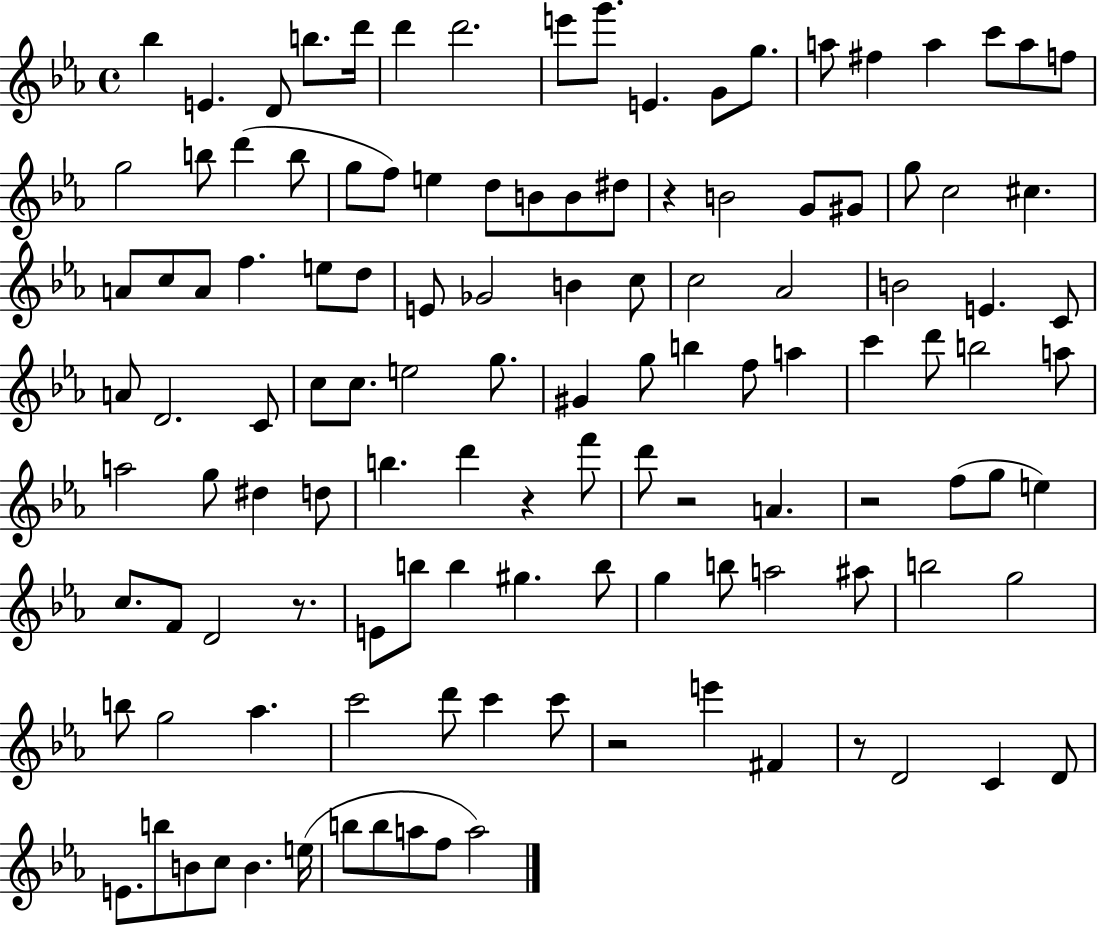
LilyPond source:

{
  \clef treble
  \time 4/4
  \defaultTimeSignature
  \key ees \major
  bes''4 e'4. d'8 b''8. d'''16 | d'''4 d'''2. | e'''8 g'''8. e'4. g'8 g''8. | a''8 fis''4 a''4 c'''8 a''8 f''8 | \break g''2 b''8 d'''4( b''8 | g''8 f''8) e''4 d''8 b'8 b'8 dis''8 | r4 b'2 g'8 gis'8 | g''8 c''2 cis''4. | \break a'8 c''8 a'8 f''4. e''8 d''8 | e'8 ges'2 b'4 c''8 | c''2 aes'2 | b'2 e'4. c'8 | \break a'8 d'2. c'8 | c''8 c''8. e''2 g''8. | gis'4 g''8 b''4 f''8 a''4 | c'''4 d'''8 b''2 a''8 | \break a''2 g''8 dis''4 d''8 | b''4. d'''4 r4 f'''8 | d'''8 r2 a'4. | r2 f''8( g''8 e''4) | \break c''8. f'8 d'2 r8. | e'8 b''8 b''4 gis''4. b''8 | g''4 b''8 a''2 ais''8 | b''2 g''2 | \break b''8 g''2 aes''4. | c'''2 d'''8 c'''4 c'''8 | r2 e'''4 fis'4 | r8 d'2 c'4 d'8 | \break e'8. b''8 b'8 c''8 b'4. e''16( | b''8 b''8 a''8 f''8 a''2) | \bar "|."
}